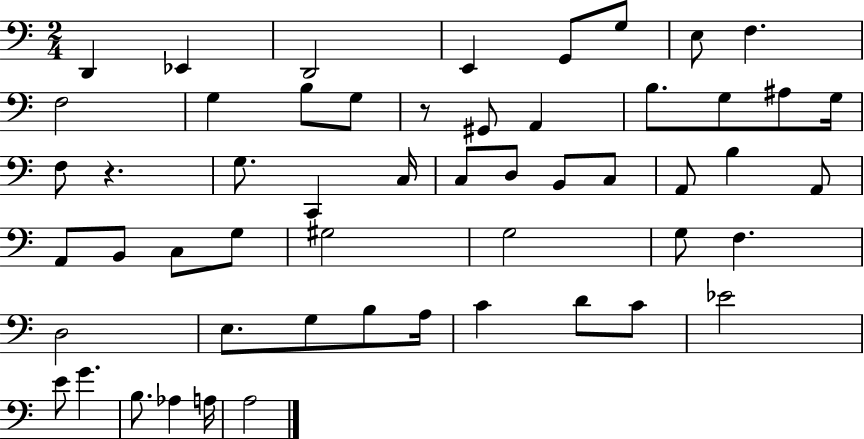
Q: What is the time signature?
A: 2/4